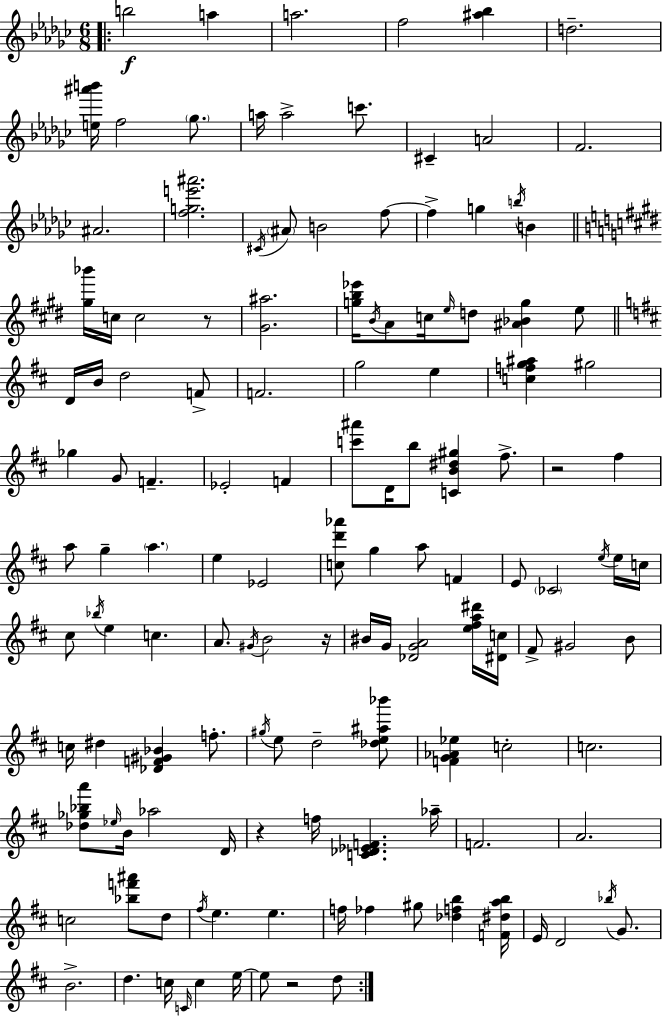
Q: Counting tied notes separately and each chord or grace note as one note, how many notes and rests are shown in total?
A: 135